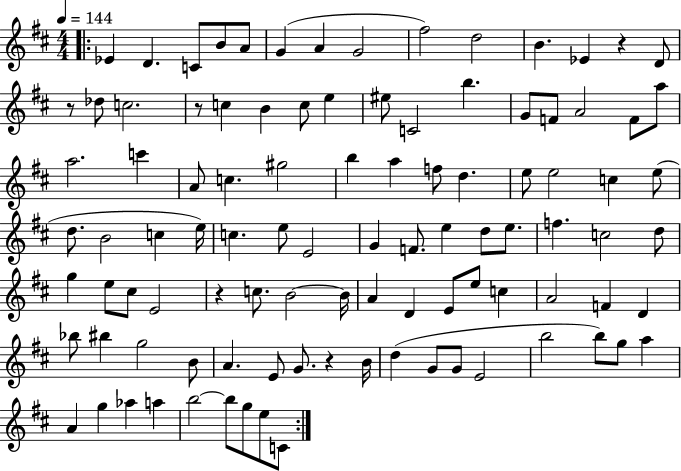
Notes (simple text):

Eb4/q D4/q. C4/e B4/e A4/e G4/q A4/q G4/h F#5/h D5/h B4/q. Eb4/q R/q D4/e R/e Db5/e C5/h. R/e C5/q B4/q C5/e E5/q E#5/e C4/h B5/q. G4/e F4/e A4/h F4/e A5/e A5/h. C6/q A4/e C5/q. G#5/h B5/q A5/q F5/e D5/q. E5/e E5/h C5/q E5/e D5/e. B4/h C5/q E5/s C5/q. E5/e E4/h G4/q F4/e. E5/q D5/e E5/e. F5/q. C5/h D5/e G5/q E5/e C#5/e E4/h R/q C5/e. B4/h B4/s A4/q D4/q E4/e E5/e C5/q A4/h F4/q D4/q Bb5/e B#5/q G5/h B4/e A4/q. E4/e G4/e. R/q B4/s D5/q G4/e G4/e E4/h B5/h B5/e G5/e A5/q A4/q G5/q Ab5/q A5/q B5/h B5/e G5/e E5/e C4/e